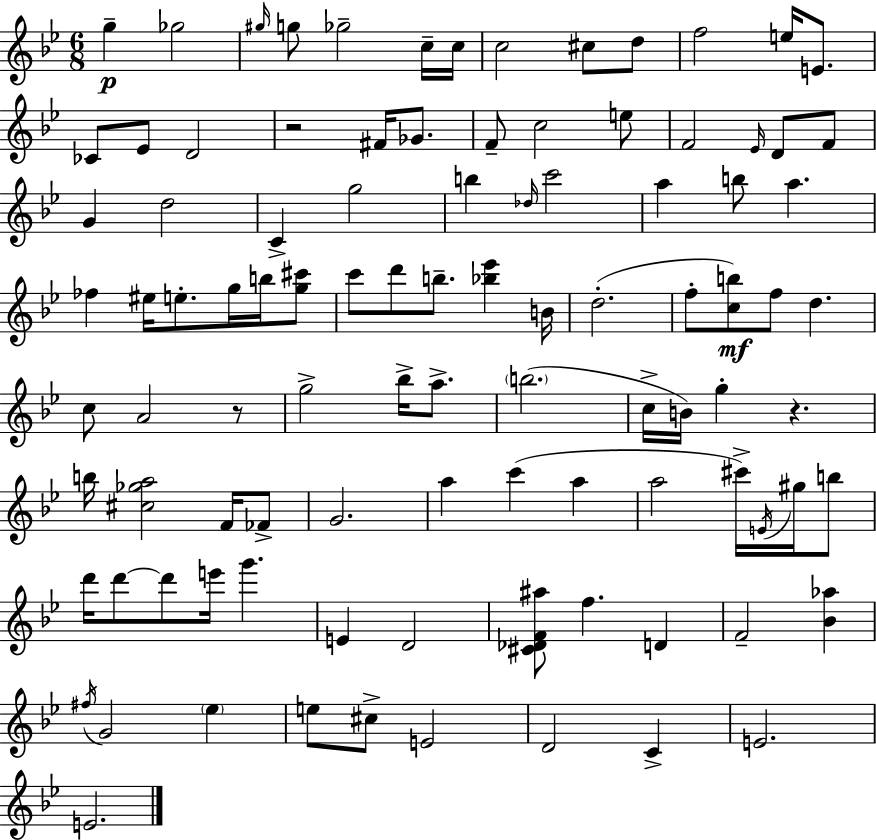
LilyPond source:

{
  \clef treble
  \numericTimeSignature
  \time 6/8
  \key bes \major
  g''4--\p ges''2 | \grace { gis''16 } g''8 ges''2-- c''16-- c''16 | c''2 cis''8 d''8 | f''2 e''16 e'8. | \break ces'8 ees'8 d'2 | r2 fis'16 ges'8. | f'8-- c''2 e''8 | f'2 \grace { ees'16 } d'8 f'8 | \break g'4 d''2 | c'4-> g''2 | b''4 \grace { des''16 } c'''2 | a''4 b''8 a''4. | \break fes''4 eis''16 e''8.-. g''16 b''16 <g'' cis'''>8 | c'''8 d'''8 b''8.-- <bes'' ees'''>4 b'16 | d''2.-.( | f''8-. <c'' b''>8\mf) f''8 d''4. | \break c''8 a'2 r8 | g''2-> bes''16-> a''8.-> | \parenthesize b''2.( | c''16-> b'16) g''4-. r4. | \break b''16 <cis'' ges'' a''>2 f'16 fes'8-> | g'2. | a''4 c'''4( a''4 | a''2 cis'''16->) \acciaccatura { e'16 } gis''16 b''8 | \break d'''16 d'''8~ d'''8 e'''16 g'''4. | e'4 d'2 | <cis' des' f' ais''>8 f''4. d'4 | f'2-- <bes' aes''>4 | \break \acciaccatura { fis''16 } g'2 \parenthesize ees''4 | e''8 cis''8-> e'2 | d'2 c'4-> | e'2. | \break e'2. | \bar "|."
}